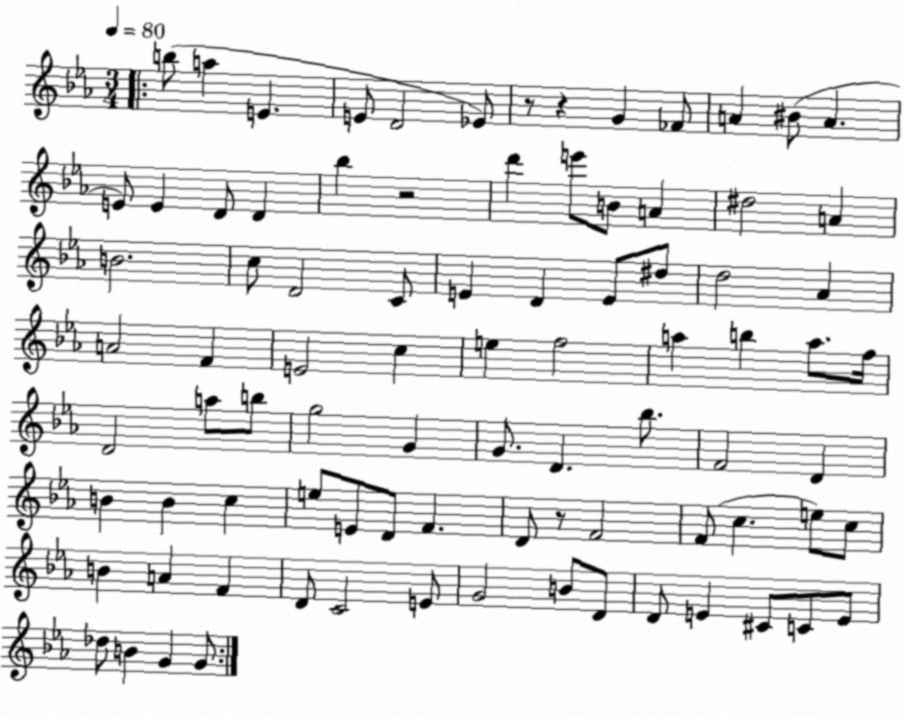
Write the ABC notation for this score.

X:1
T:
M:3/4
L:1/8
Q:1/4=80
K:Eb
|: (=b =a2 =E3 | =E D4 _E) | z z2 G2 _F | =A2 (^B =A3 |
=E) =E2 D D2 | b2 z4 | d'2 =e' =B =A2 | ^d4 =A2 |
=B6 | c D4 C | =E2 D2 =E ^d | d4 A2 |
=A4 F2 | =E4 c2 | =e2 f4 | =a2 =b2 =a3/2 f/2 |
D4 =a =b | g4 G2 | G3/2 D3 b3/2 | F4 D2 |
=B2 =B2 c2 | =e =E D F3 | D z F4 | (F c3 =e) c |
=B2 =A2 F2 | D C4 =E | G4 =B D | D =E2 ^C =C =E |
_d =B2 G2 G :|